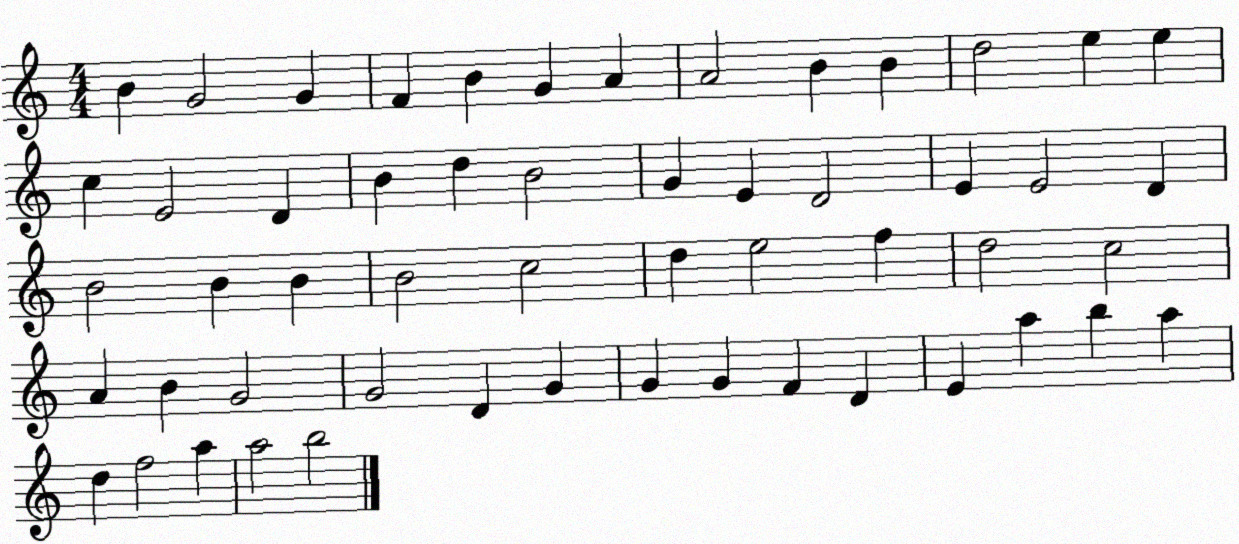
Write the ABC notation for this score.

X:1
T:
M:4/4
L:1/8
K:C
B2 G4 G2 | F2 B2 G2 A2 | A4 B2 B2 | d4 e2 e2 |
c2 E4 D2 | B2 d2 B4 | G2 E2 D4 | E2 E4 D2 |
B4 B2 B2 | B4 c4 | d2 e4 f2 | d4 c4 |
A2 B2 G4 | G4 D2 G2 | G2 G2 F2 D2 | E2 a2 b2 a2 |
d2 f4 a2 | a4 b4 |]